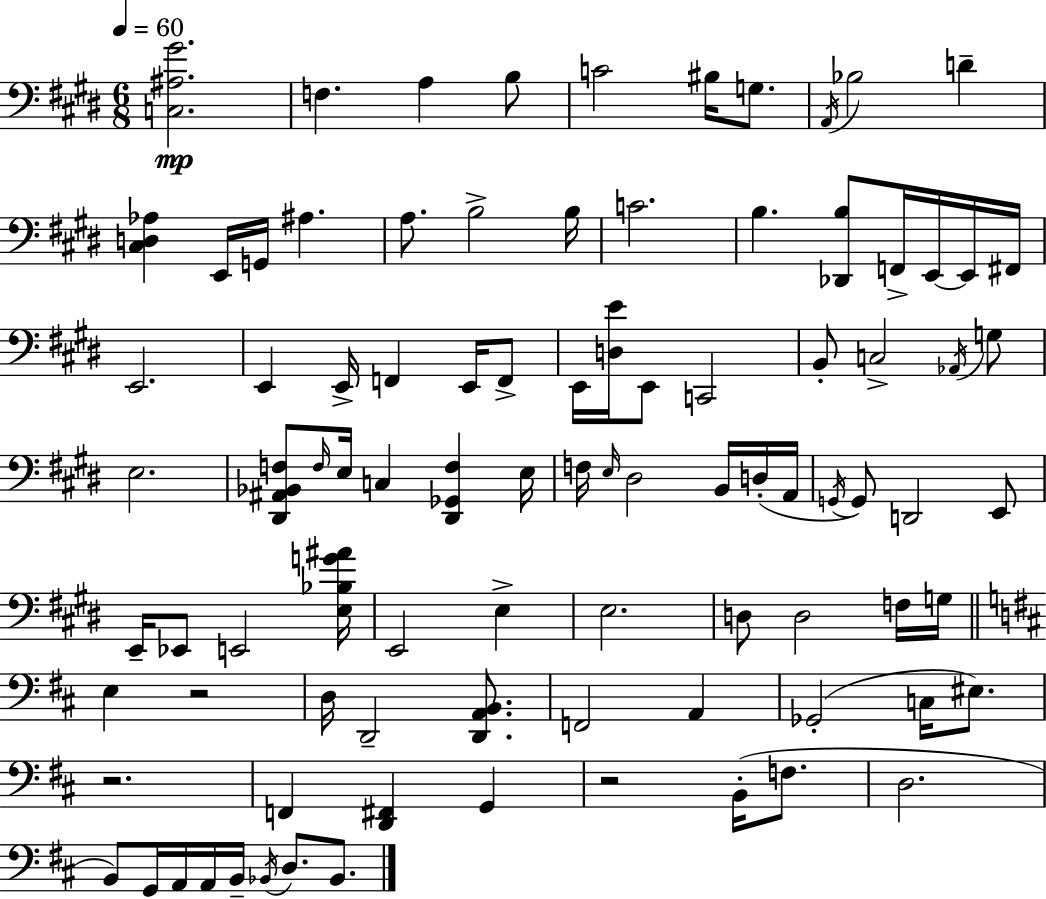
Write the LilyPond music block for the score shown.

{
  \clef bass
  \numericTimeSignature
  \time 6/8
  \key e \major
  \tempo 4 = 60
  <c ais gis'>2.\mp | f4. a4 b8 | c'2 bis16 g8. | \acciaccatura { a,16 } bes2 d'4-- | \break <cis d aes>4 e,16 g,16 ais4. | a8. b2-> b16 | c'2. | b4. <des, b>8 f,16-> e,16~ e,16 fis,16 | \break e,2. | e,4 e,16-> f,4 e,16 f,8-> | e,16 <d e'>16 e,8 c,2 | b,8-. c2-> \acciaccatura { aes,16 } g8 | \break e2. | <dis, ais, bes, f>8 \grace { f16 } e16 c4 <dis, ges, f>4 e16 | f16 \grace { e16 } dis2 b,16 d16-.( a,16 | \acciaccatura { g,16 }) g,8 d,2 e,8 | \break e,16-- ees,8 e,2 <e bes g' ais'>16 | e,2 e4-> | e2. | d8 d2 f16 g16 | \break \bar "||" \break \key b \minor e4 r2 | d16 d,2-- <d, a, b,>8. | f,2 a,4 | ges,2-.( c16 eis8.) | \break r2. | f,4 <d, fis,>4 g,4 | r2 b,16-.( f8. | d2. | \break b,8) g,16 a,16 a,16 b,16-- \acciaccatura { bes,16 } d8. bes,8. | \bar "|."
}